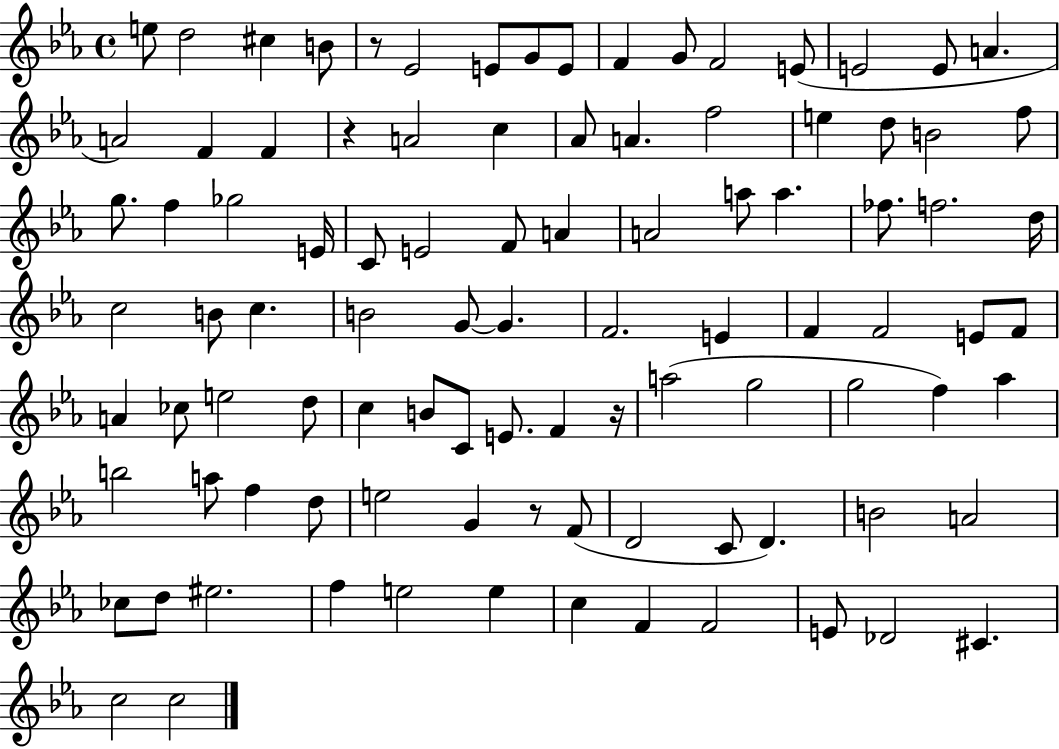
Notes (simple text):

E5/e D5/h C#5/q B4/e R/e Eb4/h E4/e G4/e E4/e F4/q G4/e F4/h E4/e E4/h E4/e A4/q. A4/h F4/q F4/q R/q A4/h C5/q Ab4/e A4/q. F5/h E5/q D5/e B4/h F5/e G5/e. F5/q Gb5/h E4/s C4/e E4/h F4/e A4/q A4/h A5/e A5/q. Fb5/e. F5/h. D5/s C5/h B4/e C5/q. B4/h G4/e G4/q. F4/h. E4/q F4/q F4/h E4/e F4/e A4/q Cb5/e E5/h D5/e C5/q B4/e C4/e E4/e. F4/q R/s A5/h G5/h G5/h F5/q Ab5/q B5/h A5/e F5/q D5/e E5/h G4/q R/e F4/e D4/h C4/e D4/q. B4/h A4/h Cb5/e D5/e E#5/h. F5/q E5/h E5/q C5/q F4/q F4/h E4/e Db4/h C#4/q. C5/h C5/h